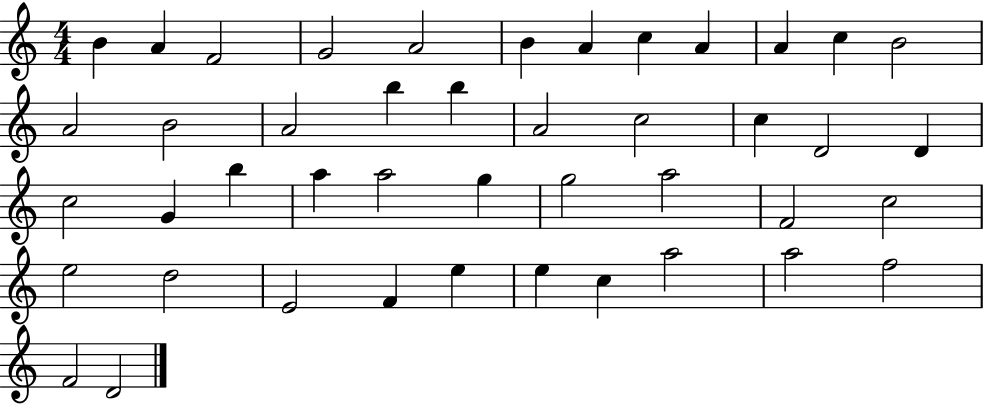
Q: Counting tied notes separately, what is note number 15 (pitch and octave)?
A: A4